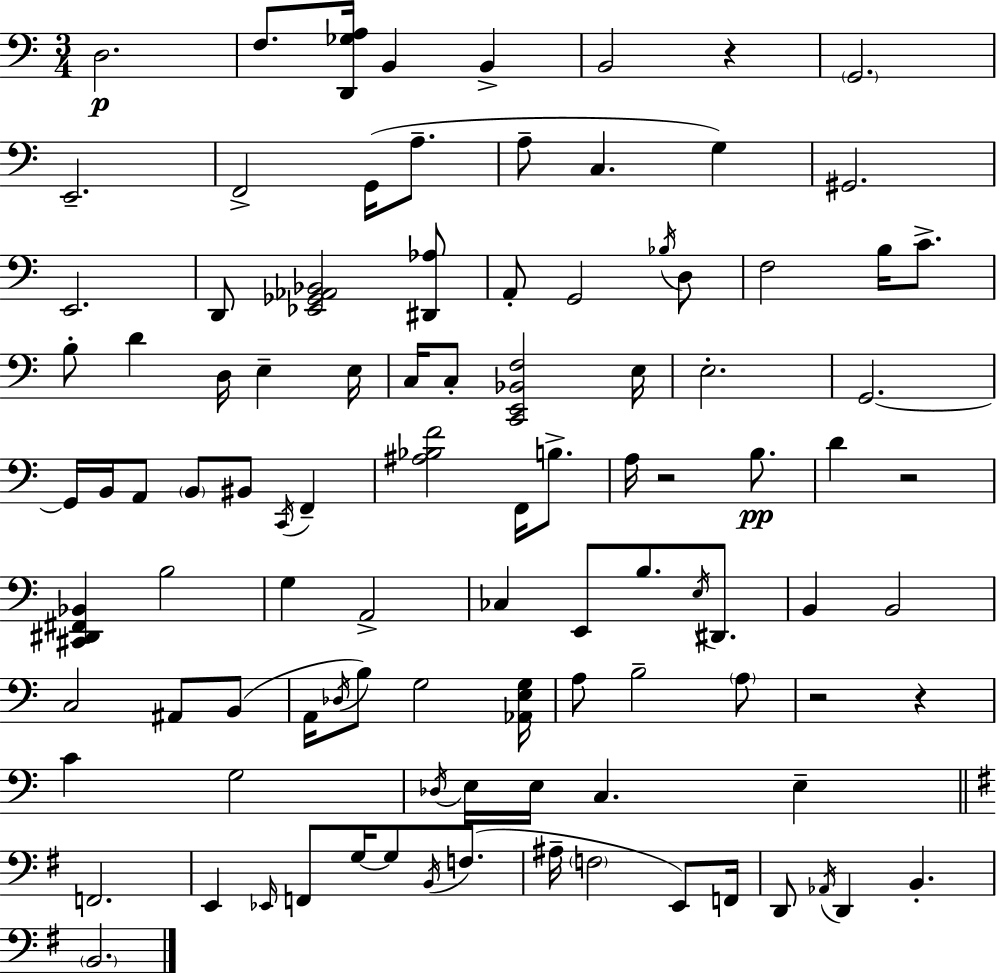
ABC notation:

X:1
T:
M:3/4
L:1/8
K:C clef=bass
!p!D,6 | F,3/2 [D,,_G,A,]/2 B,,2 !accent!B,,2 | B,,4 z2 | G,,6 |
!tenuto!E,,6 | !accent!F,,4 (G,,/2 !tenuto!A,3/2 | !tenuto!A, C,3 G,2) | ^G,,6 |
E,,6 | D,, [_E,,_G,,_A,,_B,,]4 [^D,,_A,] | .A,, G,,4 {/_B,/2} D, | F,4 B,/2 !accent!C3/2 |
.B, D2 D,/2 !tenuto!E,2 E,/2 | C,/2 .C, [C,,E,,_B,,F,]4 E,/2 | .E,6 | G,,6- |
G,,/2 B,,/2 A,, B,, ^B,, {/C,,/2} !tenuto!F,,2 | [^A,_B,F]4 F,,/2 !accent!=B,3/2 | A,/2 z4 !pp!B,3/2 | D2 z4 |
[^C,,^D,,^F,,_B,,]2 =B,4 | G,2 !accent!A,,4 | _C,2 E,, B,3/2 {/E,/2} ^D,,3/2 | B,,2 B,,4 |
C,4 ^A,, (B,, | A,,/2 {/_D,/2} B,) G,4 [_A,,E,G,]/2 | A, !tenuto!B,4 A, | z4 z2 |
C2 G,4 | {/_D,/2} E,/2 E,/2 C,3 !tenuto!E,2 ||
K:G clef=bass
=F,,6 | E,,2 {_E,,/2} =F,, G,/2- G, {/B,,/2} (=F,3/2 | !tenuto!^A,/2 =F,4 E,,) =F,,/2 | D,, {/_A,,/2} D,,2 .B,,3 |
B,,6 |]